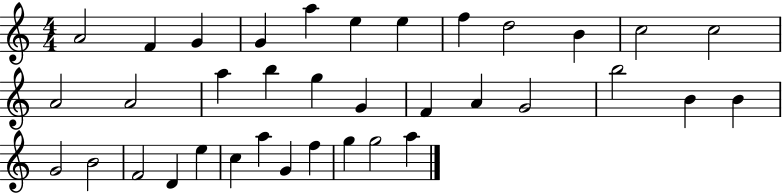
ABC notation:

X:1
T:
M:4/4
L:1/8
K:C
A4 F2 G2 | G2 a2 e2 e2 | f2 d4 B2 | c4 c4 |
A4 A4 | a2 b2 g2 G2 | F2 A2 G4 | b4 B2 B2 |
G4 B4 | F4 D2 e2 | c2 a2 G2 f2 | g2 g4 a2 |]